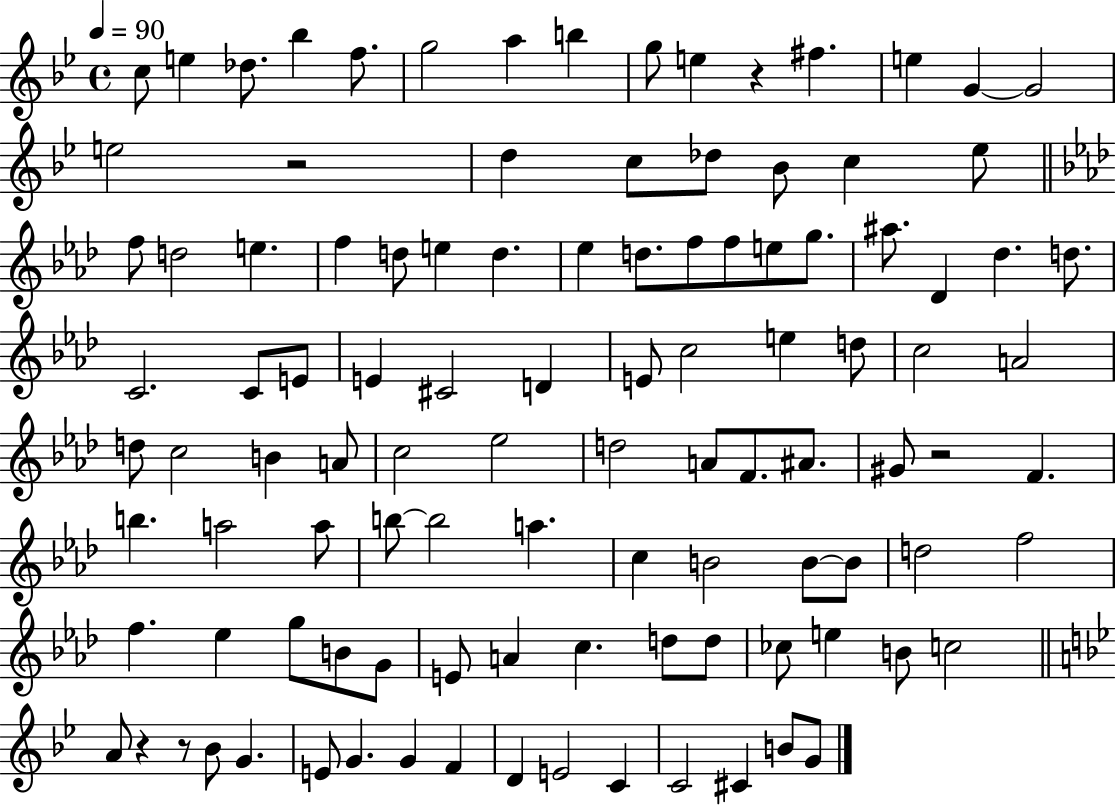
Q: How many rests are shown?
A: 5